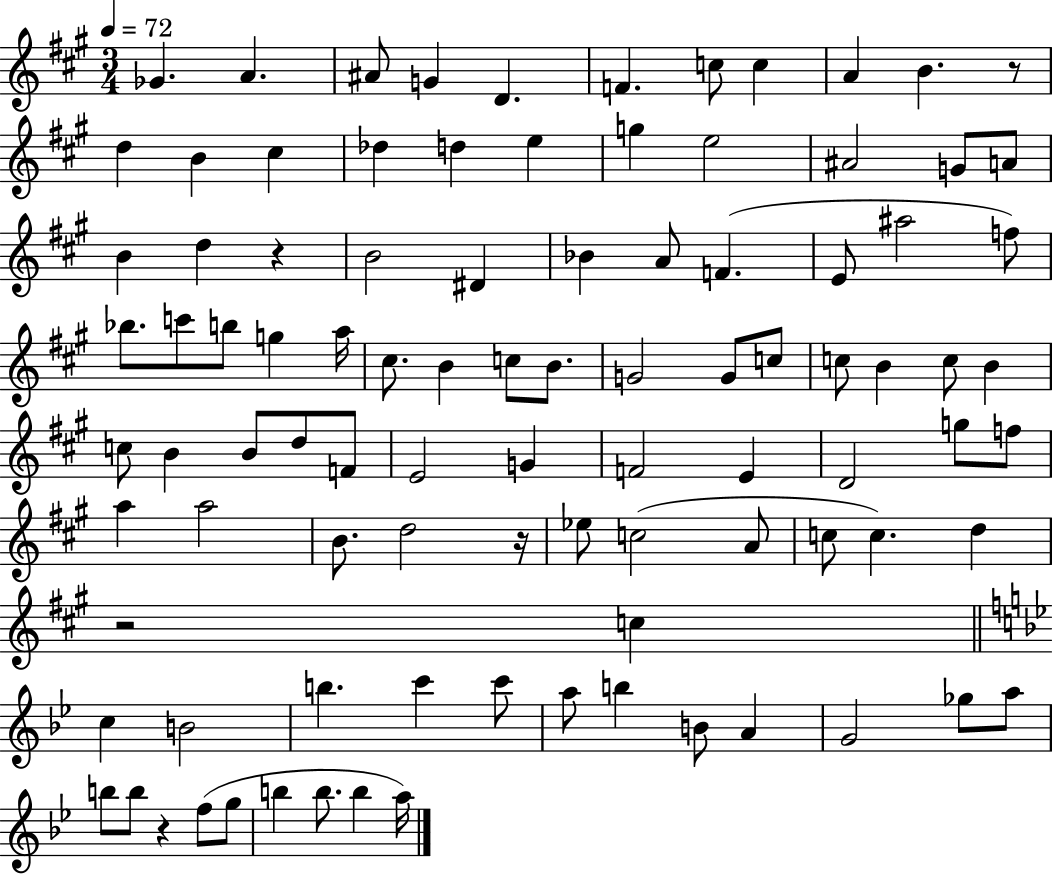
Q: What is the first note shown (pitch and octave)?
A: Gb4